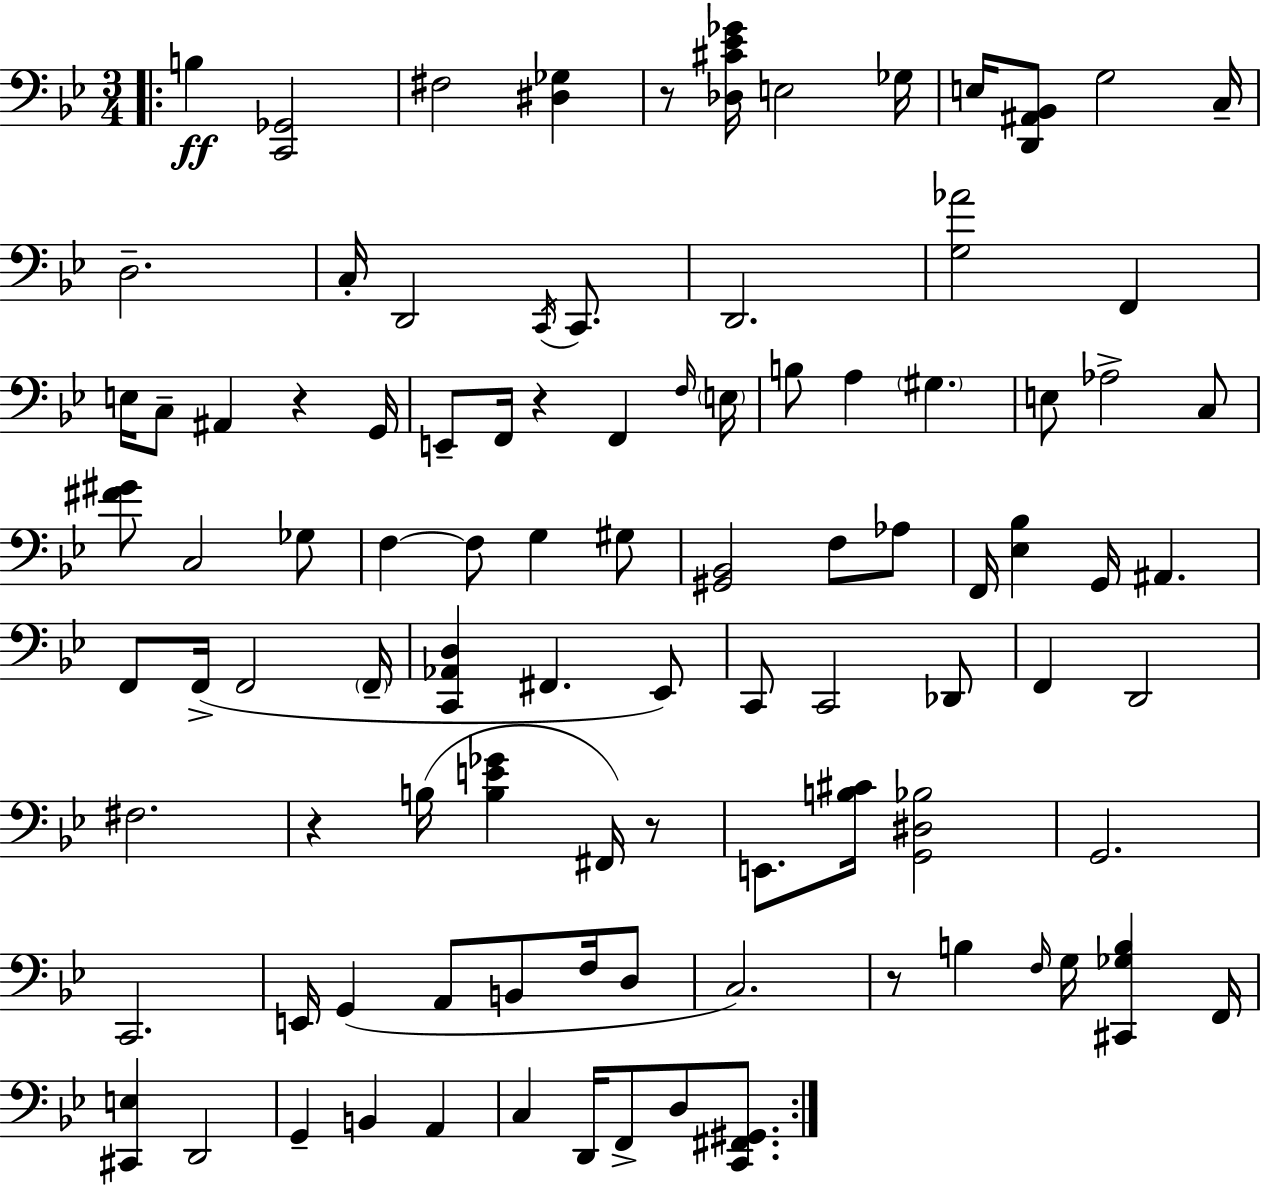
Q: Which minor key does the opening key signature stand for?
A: G minor